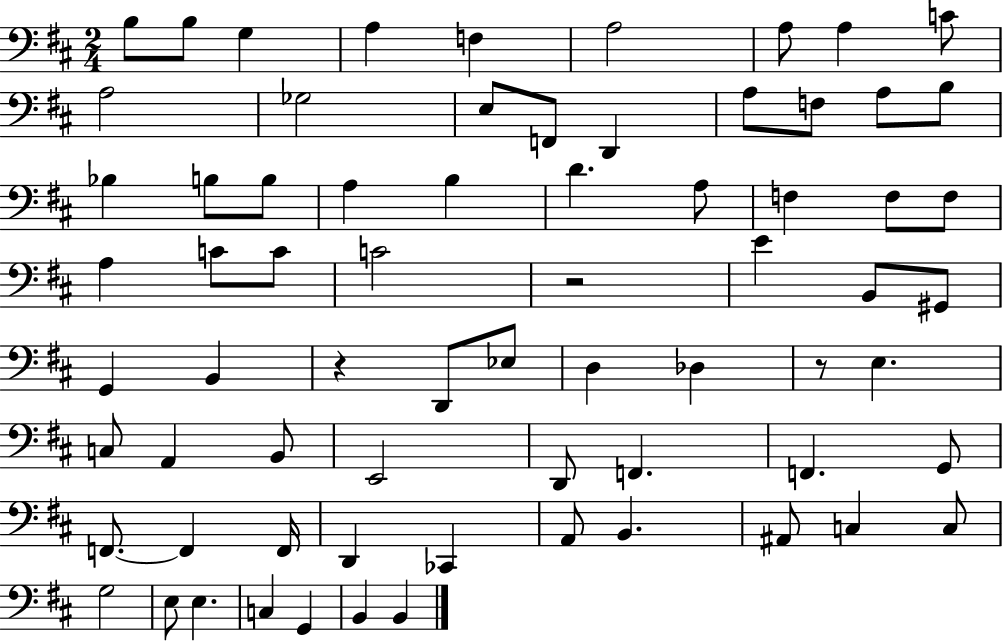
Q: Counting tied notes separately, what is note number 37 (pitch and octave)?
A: B2